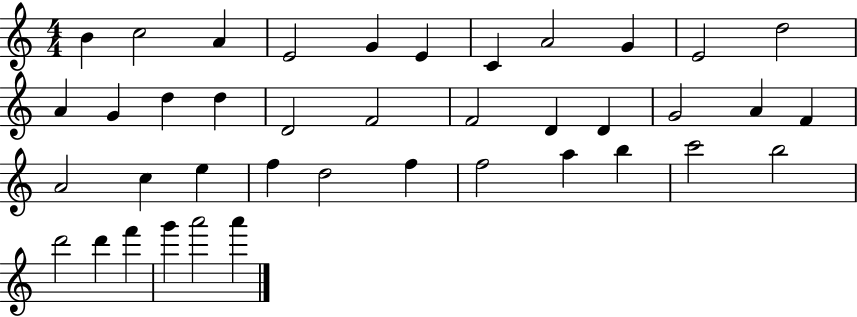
X:1
T:
M:4/4
L:1/8
K:C
B2 c4 A2 | E4 G2 E2 | C2 A4 G2 | E4 d4 |
A2 G2 d2 d2 | D4 F4 | F4 D2 D2 | G4 A2 F2 |
A4 c2 e2 | f2 d4 f2 | f4 a2 b2 | c'4 b4 |
d'4 d'2 f'2 | g'2 a'4 a'2 |]